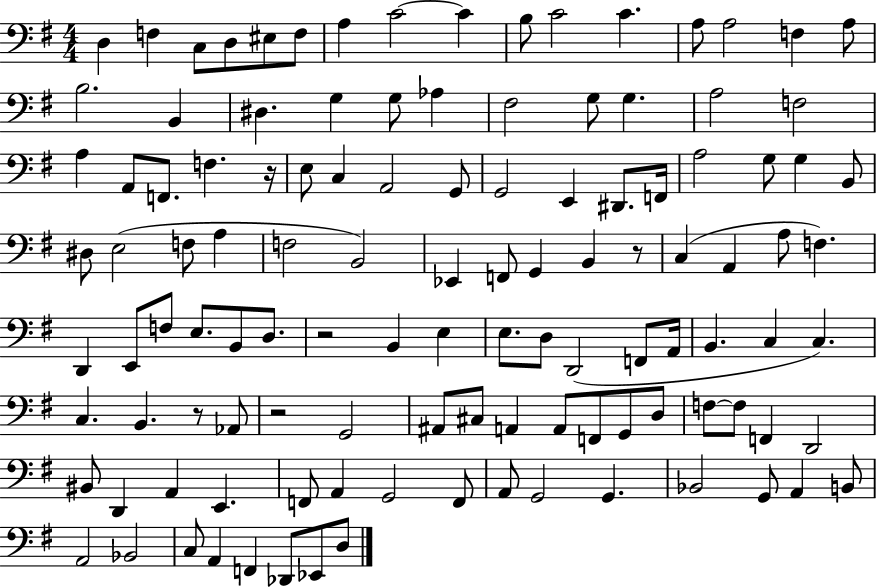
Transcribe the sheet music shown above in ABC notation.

X:1
T:
M:4/4
L:1/8
K:G clef=bass
D,2 =F,2 C, D, ^E, =F, | A,2 C4- C2 | B, C4 C3 | A, A,4 =F,2 A, |
B,6 B,,2 | ^D,3 G,2 G, _A,2 | F,4 G, G,3 | A,4 =F,4 |
A,2 A,, =F,,3/2 =F,3 z/2 | E, C,2 A,,4 G,, | G,,4 E,,2 ^D,,3/2 =F,,/2 | A,4 G, G,2 B,, |
^D, (E,4 =F, A,2 | =F,4 B,,4) | _E,,2 =F,, G,,2 B,,2 z | (C,2 A,,2 A, =F,3) |
D,,2 E,, =F, E,3/2 B,, D,3/2 | z4 B,,2 E,2 | E,3/2 D, (D,,4 =F,, A,,/2 | B,,3 C,2 C,3) |
C,3 B,,3 z _A,, | z4 G,,4 | ^A,, ^C, =A,,2 =A,, =F,, G,, D, | =F,- =F, =F,,2 D,,4 |
^B,, D,,2 A,,2 E,,3 | =F,, A,,2 G,,4 =F,, | A,, G,,4 G,,3 | _B,,4 G,, A,,2 =B,, |
A,,4 _B,,4 | C, A,,2 =F,,2 _D,, _E,, =D, |]